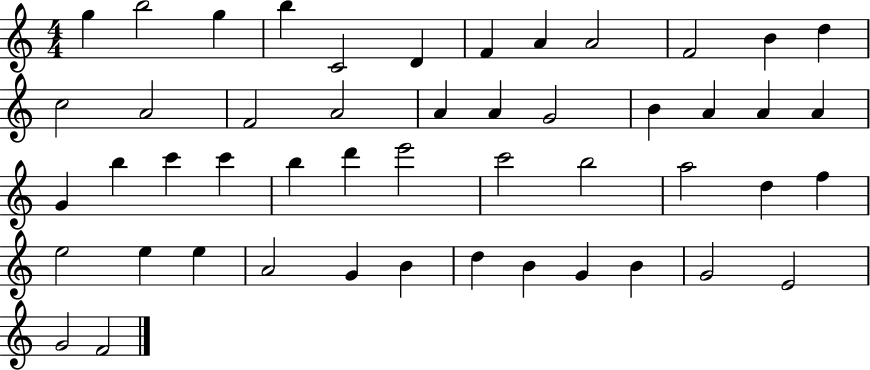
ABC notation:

X:1
T:
M:4/4
L:1/8
K:C
g2 b4 g2 | b2 C4 D2 | F2 A2 A4 | F4 B2 d2 |
c4 A4 | F4 A4 | A2 A2 G4 | B2 A2 A2 A2 |
G2 b2 c'2 c'2 | b2 d'2 e'4 | c'4 b4 | a4 d2 f2 |
e4 e2 e2 | A4 G2 B2 | d2 B2 G2 B2 | G4 E4 |
G4 F4 |]